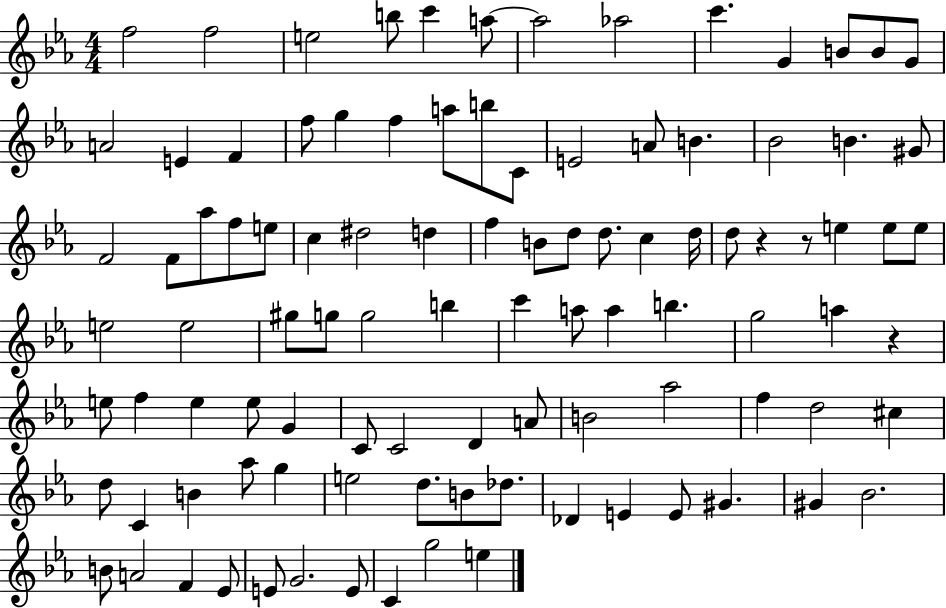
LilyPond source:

{
  \clef treble
  \numericTimeSignature
  \time 4/4
  \key ees \major
  f''2 f''2 | e''2 b''8 c'''4 a''8~ | a''2 aes''2 | c'''4. g'4 b'8 b'8 g'8 | \break a'2 e'4 f'4 | f''8 g''4 f''4 a''8 b''8 c'8 | e'2 a'8 b'4. | bes'2 b'4. gis'8 | \break f'2 f'8 aes''8 f''8 e''8 | c''4 dis''2 d''4 | f''4 b'8 d''8 d''8. c''4 d''16 | d''8 r4 r8 e''4 e''8 e''8 | \break e''2 e''2 | gis''8 g''8 g''2 b''4 | c'''4 a''8 a''4 b''4. | g''2 a''4 r4 | \break e''8 f''4 e''4 e''8 g'4 | c'8 c'2 d'4 a'8 | b'2 aes''2 | f''4 d''2 cis''4 | \break d''8 c'4 b'4 aes''8 g''4 | e''2 d''8. b'8 des''8. | des'4 e'4 e'8 gis'4. | gis'4 bes'2. | \break b'8 a'2 f'4 ees'8 | e'8 g'2. e'8 | c'4 g''2 e''4 | \bar "|."
}